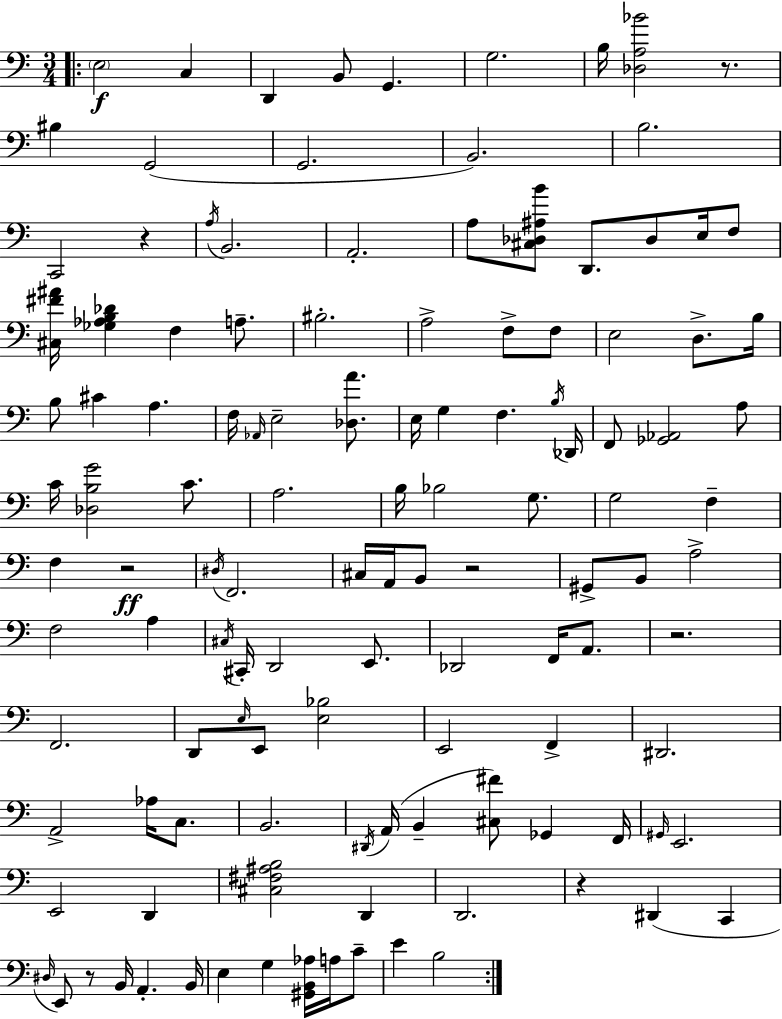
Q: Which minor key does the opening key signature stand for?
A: A minor